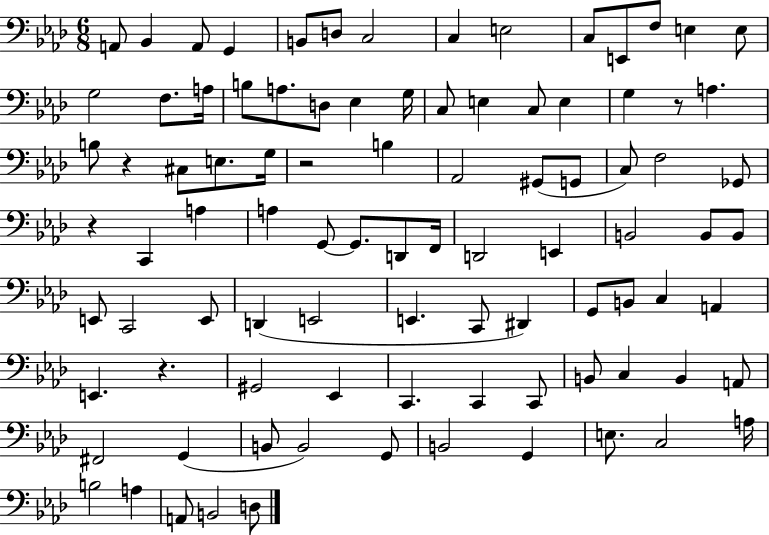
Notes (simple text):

A2/e Bb2/q A2/e G2/q B2/e D3/e C3/h C3/q E3/h C3/e E2/e F3/e E3/q E3/e G3/h F3/e. A3/s B3/e A3/e. D3/e Eb3/q G3/s C3/e E3/q C3/e E3/q G3/q R/e A3/q. B3/e R/q C#3/e E3/e. G3/s R/h B3/q Ab2/h G#2/e G2/e C3/e F3/h Gb2/e R/q C2/q A3/q A3/q G2/e G2/e. D2/e F2/s D2/h E2/q B2/h B2/e B2/e E2/e C2/h E2/e D2/q E2/h E2/q. C2/e D#2/q G2/e B2/e C3/q A2/q E2/q. R/q. G#2/h Eb2/q C2/q. C2/q C2/e B2/e C3/q B2/q A2/e F#2/h G2/q B2/e B2/h G2/e B2/h G2/q E3/e. C3/h A3/s B3/h A3/q A2/e B2/h D3/e